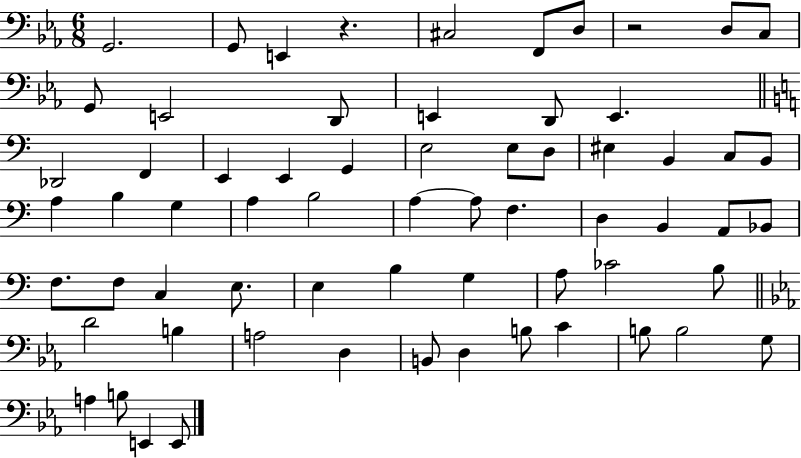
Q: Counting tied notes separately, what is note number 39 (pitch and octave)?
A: F3